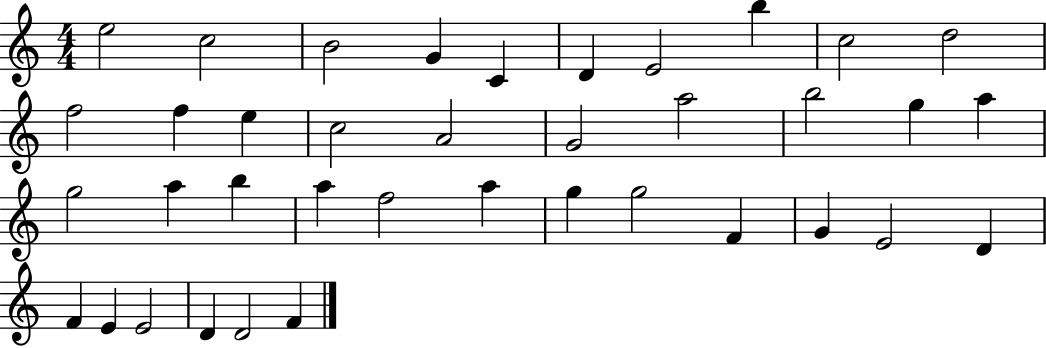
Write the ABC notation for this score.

X:1
T:
M:4/4
L:1/8
K:C
e4 c4 | B4 G2 C2 | D2 E4 b2 | c4 d4 |
f4 f2 e2 | c4 A4 | G4 a4 | b4 g2 a2 |
g4 a2 b2 | a2 f4 a2 | g2 g4 F2 | G2 E4 D2 |
F2 E2 E4 | D2 D4 F2 |]